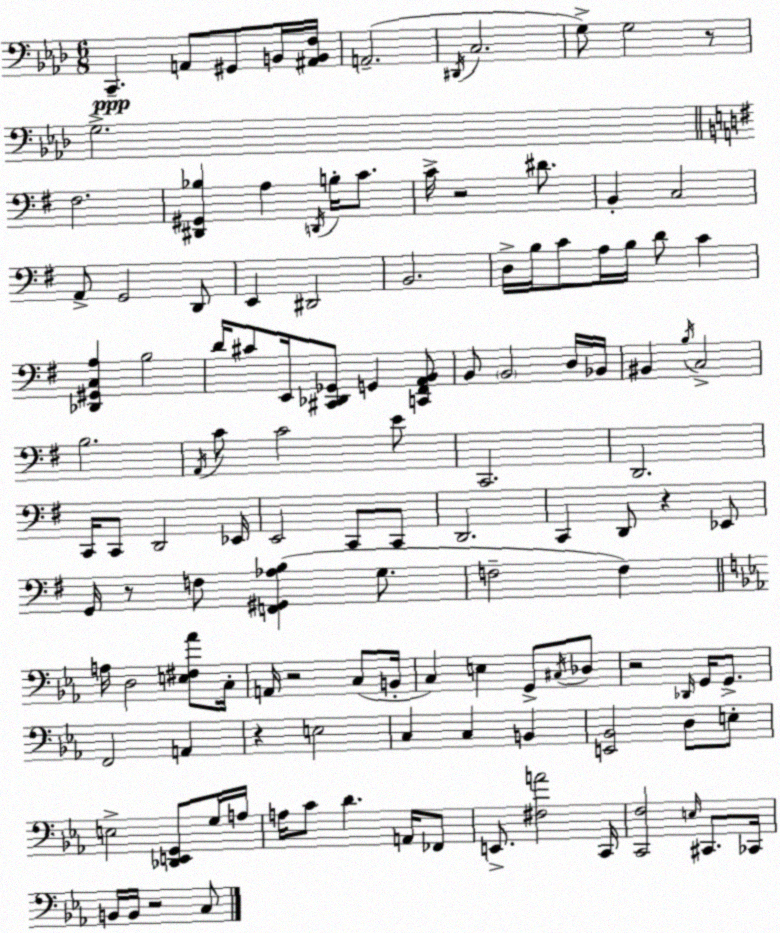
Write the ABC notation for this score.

X:1
T:
M:6/8
L:1/8
K:Ab clef=bass
!ppp!!tenuto!C,,3 =A,, ^G,, =B,,/2 [^A,,=B,,F,]/2 | (!tenuto!=A,,6 | {/^D,,/2} C,6 | !accent!G,) G,4 z |
!accent!G,6 ||
K:Em clef=bass
F,6 | [^D,,^G,,_B,]2 A,2 {/=D,,/2} .=B,/2 C3/2 | !accent!C/2 z4 ^D3/2 | .B,,2 C,4 |
!accent!A,, G,,4 D,, | E,,2 ^D,,4 | B,,6 | !accent!D,/2 B,/2 C A,/2 B,/2 D C2 |
[_D,,^G,,C,A,]2 B,4 | D/2 ^C E,,/2 [^C,,_D,,_G,,] =G,,2 [=C,,F,,A,,B,,] | B,, B,,4 D,/2 _B,,/2 | ^B,,2 {/=B,/2} !accent!C,4 |
B,6 | {/A,,/2} C C4 E | C,,6 | D,,6 |
C,,/2 C,, D,,4 _E,,/2 | E,,4 C,, C,, | D,,6 | C,,2 D,, z2 _E,, |
G,,/2 z =F, ([=F,,^G,,_A,B,]2 =G,3/2 | !tenuto!=F,4 =F,2) ||
K:Cm clef=bass
=A,/2 D,4 [=E,^F,_A] .C,/2 | =A,,/2 z4 (C, .=B,,/2 | C,2) =E,2 !accent!G,, {/^C,/2} _D, | z4 {_D,,/2} G,,/2 !accent!G,,3/2 |
F,,4 =A,,2 | z2 =E,4 | C,2 C,2 =B,,2 | [=E,,B,,]4 D, .=E, |
!accent!=E,4 [_D,,=E,,G,,] G,/2 =A,/2 | =A,/2 C D3 =A,,/2 _F,, | !accent!=E,,3/2 [^F,=A]4 C,,/2 | [C,,F,]4 {=E,/2} ^C,,3/2 _C,,/2 |
=B,,/2 =B,,/2 z4 C, |]